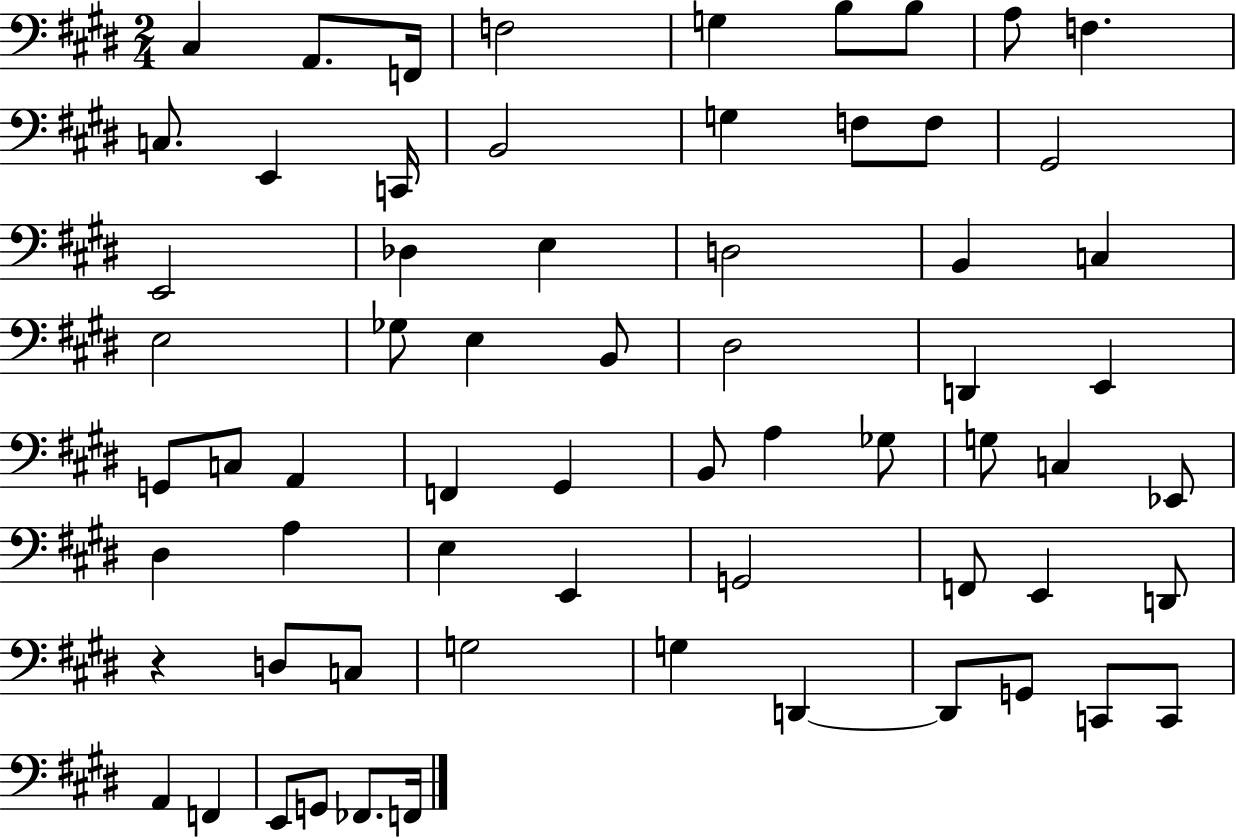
C#3/q A2/e. F2/s F3/h G3/q B3/e B3/e A3/e F3/q. C3/e. E2/q C2/s B2/h G3/q F3/e F3/e G#2/h E2/h Db3/q E3/q D3/h B2/q C3/q E3/h Gb3/e E3/q B2/e D#3/h D2/q E2/q G2/e C3/e A2/q F2/q G#2/q B2/e A3/q Gb3/e G3/e C3/q Eb2/e D#3/q A3/q E3/q E2/q G2/h F2/e E2/q D2/e R/q D3/e C3/e G3/h G3/q D2/q D2/e G2/e C2/e C2/e A2/q F2/q E2/e G2/e Fb2/e. F2/s